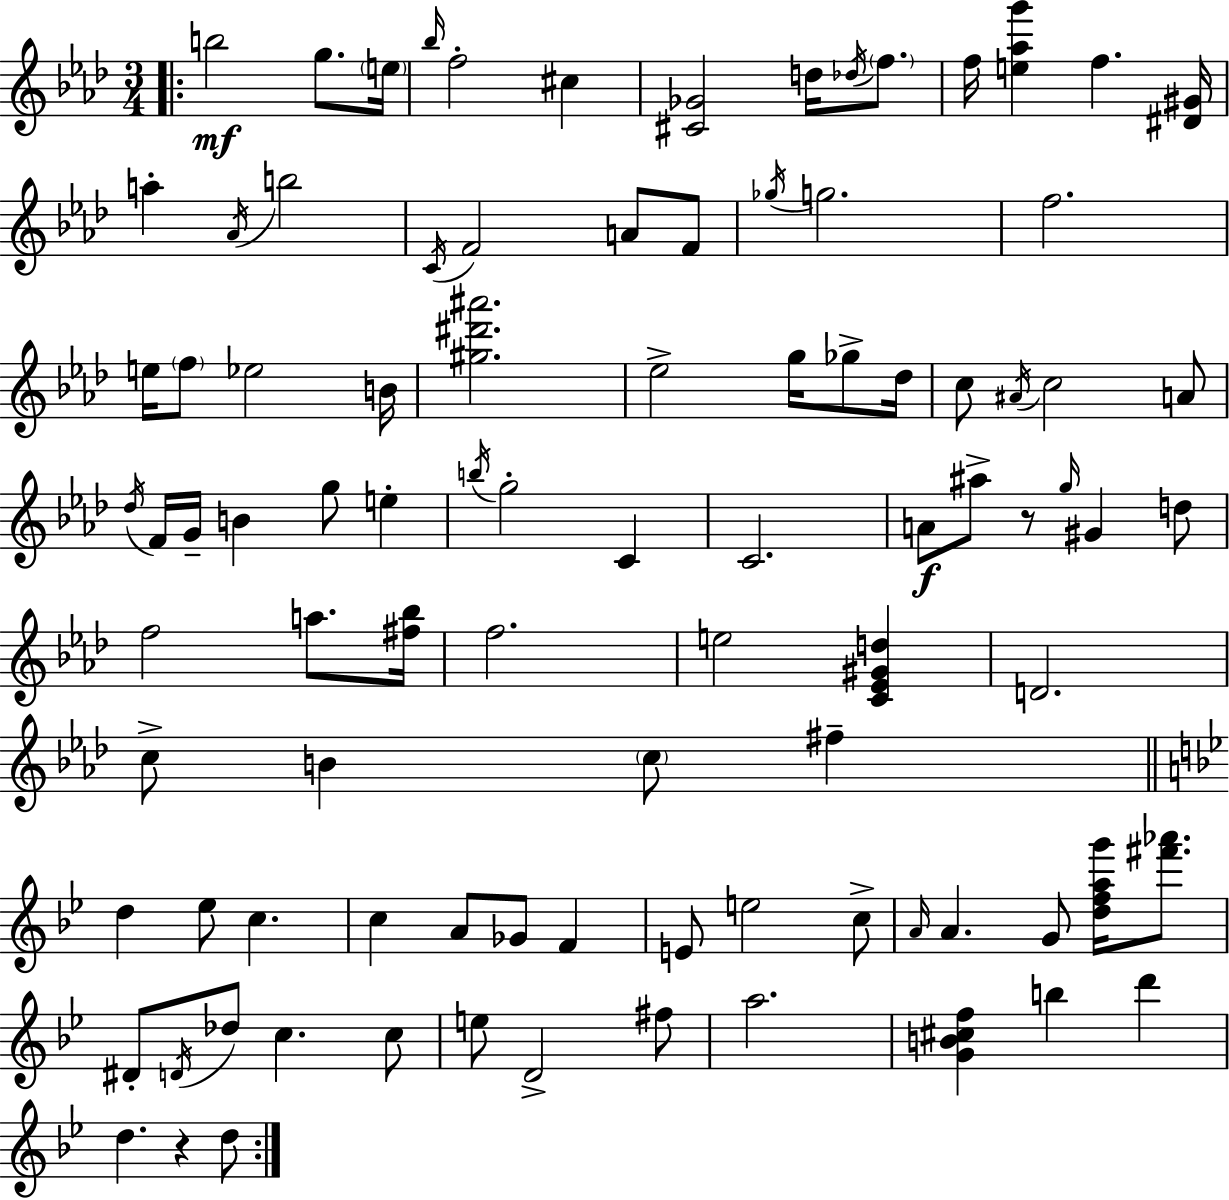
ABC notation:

X:1
T:
M:3/4
L:1/8
K:Fm
|: !mf!=b4 g3/2 =e/2 | {b/2} .f4 ^c2 | [^C_G]4 =d/2 {/_d/2} f3/2 | f/2 [=eag']2 f3 [^D^G]/2 |
.=a2 {/_A/2} =b4 | {/C/2} F4 =A F | {/_g/2} =g6 | f6 |
=e/2 f _e4 =B/2 | [^g^d'^a']6 | !accent!e4 g/2 !accent!_g d/2 | c {/^A/2} c4 =A |
{/d/2} F/2 !tenuto!G/2 =B2 g .=e2 | {/=b/2} .g4 C2 | C6 | !f!=A !accent!^a z {g/2} ^G2 =d |
f4 =a3/2 [^fb]/2 | f6 | =e4 [C_E^G=d]2 | =D6 |
!accent!c =B2 c !tenuto!^f2 ||
K:Bb
d2 e c3 | c2 A _G F2 | =E =e4 !accent!c | {A/2} A3 G [dfag']/2 [^f'_a']3/2 |
.^D {/=D/2} _d c3 c | =e !accent!D4 ^f | a6 | [G=B^cf]2 =b2 d'2 |
d3 z2 d :|